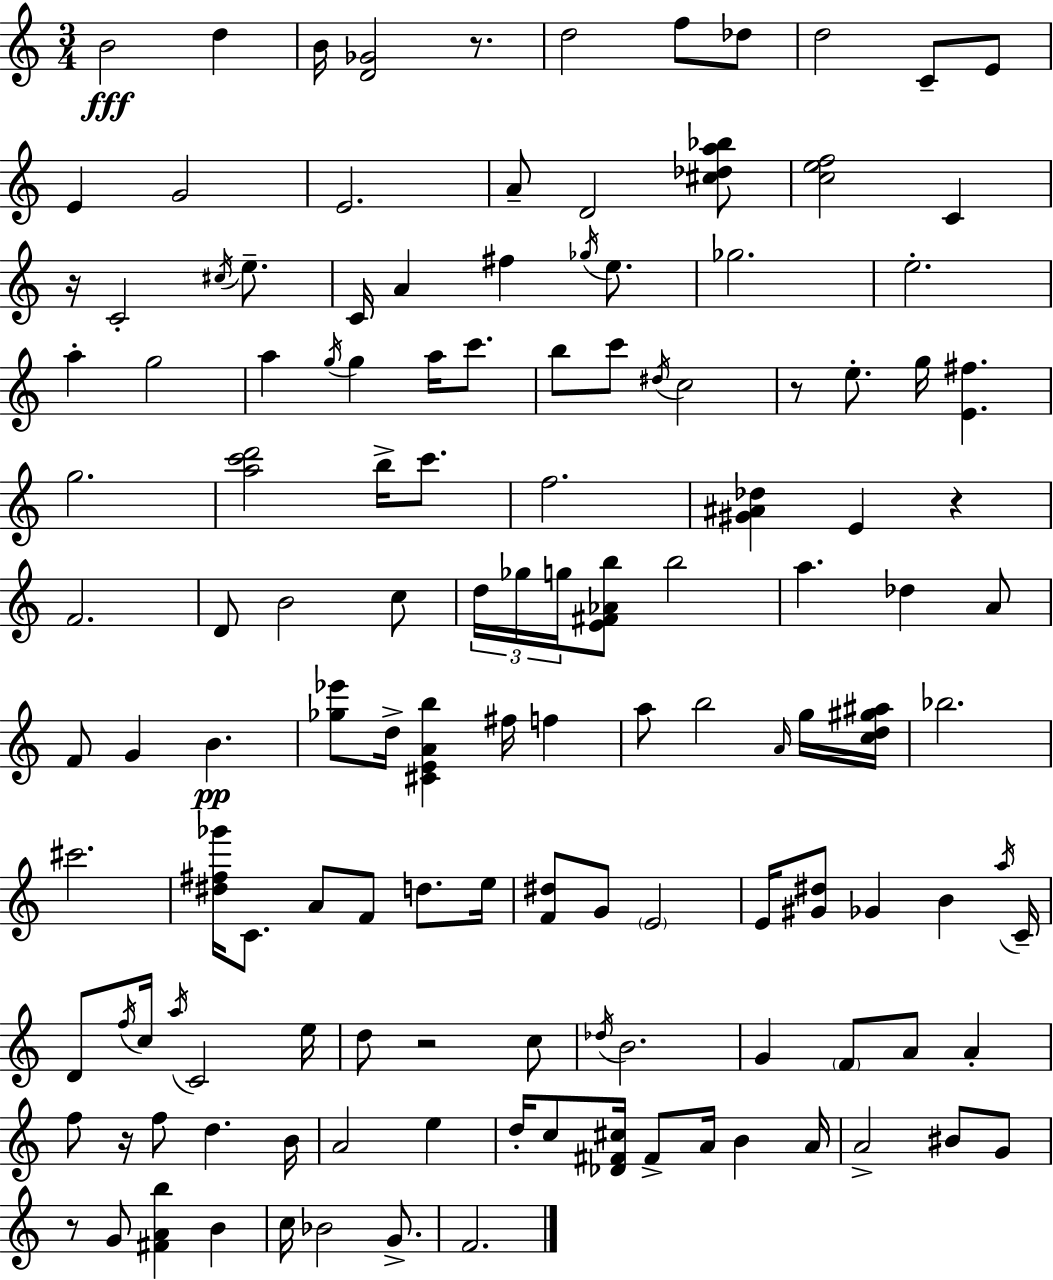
B4/h D5/q B4/s [D4,Gb4]/h R/e. D5/h F5/e Db5/e D5/h C4/e E4/e E4/q G4/h E4/h. A4/e D4/h [C#5,Db5,A5,Bb5]/e [C5,E5,F5]/h C4/q R/s C4/h {C#5/s} E5/e. C4/s A4/q F#5/q {Gb5/s} E5/e. Gb5/h. E5/h. A5/q G5/h A5/q {G5/s} G5/q A5/s C6/e. B5/e C6/e {D#5/s} C5/h R/e E5/e. G5/s [E4,F#5]/q. G5/h. [A5,C6,D6]/h B5/s C6/e. F5/h. [G#4,A#4,Db5]/q E4/q R/q F4/h. D4/e B4/h C5/e 3(D5/s Gb5/s G5/s) [E4,F#4,Ab4,B5]/e B5/h A5/q. Db5/q A4/e F4/e G4/q B4/q. [Gb5,Eb6]/e D5/s [C#4,E4,A4,B5]/q F#5/s F5/q A5/e B5/h {A4/s} G5/s [C5,D5,G#5,A#5]/s Bb5/h. C#6/h. [D#5,F#5,Gb6]/s C4/e. A4/e F4/e D5/e. E5/s [F4,D#5]/e G4/e E4/h E4/s [G#4,D#5]/e Gb4/q B4/q {A5/s} C4/s D4/e {F5/s} C5/s {A5/s} C4/h E5/s D5/e R/h C5/e {Db5/s} B4/h. G4/q F4/e A4/e A4/q F5/e R/s F5/e D5/q. B4/s A4/h E5/q D5/s C5/e [Db4,F#4,C#5]/s F#4/e A4/s B4/q A4/s A4/h B#4/e G4/e R/e G4/e [F#4,A4,B5]/q B4/q C5/s Bb4/h G4/e. F4/h.